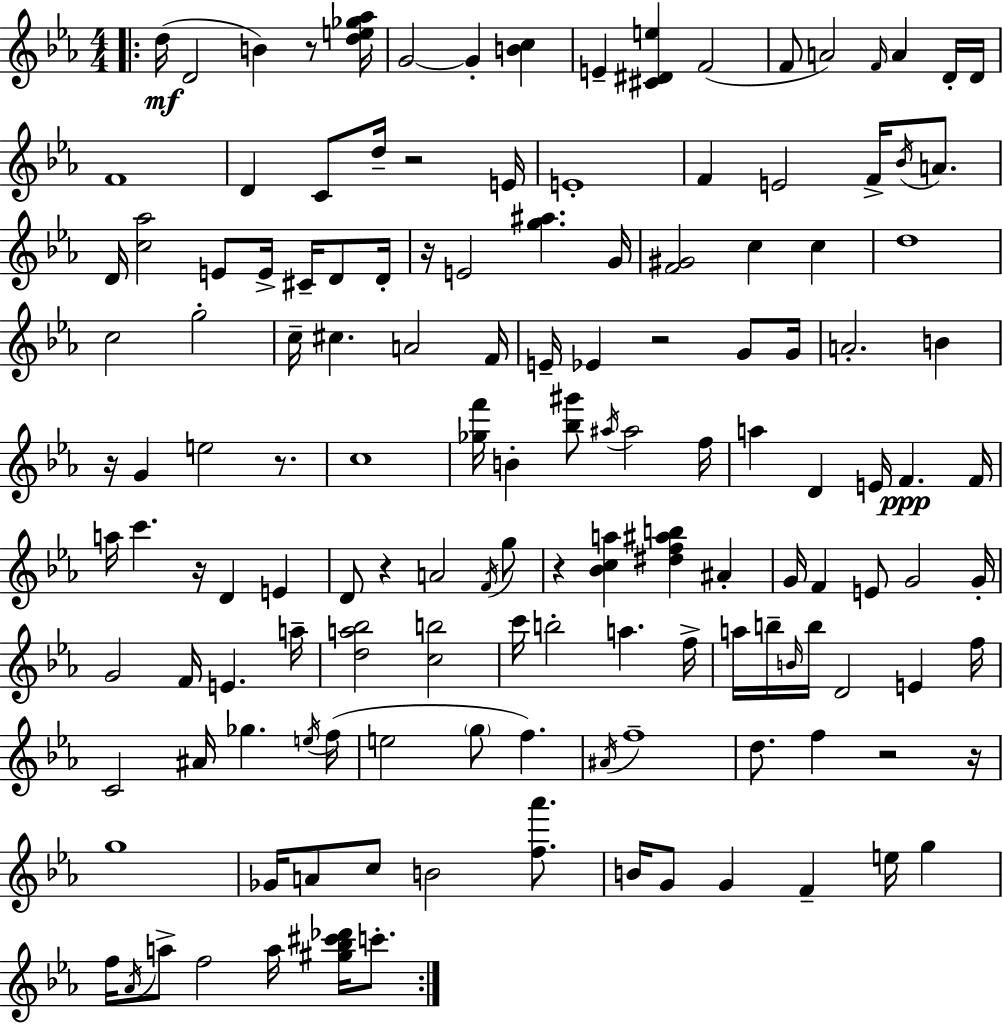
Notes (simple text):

D5/s D4/h B4/q R/e [D5,E5,Gb5,Ab5]/s G4/h G4/q [B4,C5]/q E4/q [C#4,D#4,E5]/q F4/h F4/e A4/h {F4/s} A4/q D4/s D4/s F4/w D4/q C4/e D5/s R/h E4/s E4/w F4/q E4/h F4/s {Bb4/s} A4/e. D4/s [C5,Ab5]/h E4/e E4/s C#4/s D4/e D4/s R/s E4/h [G5,A#5]/q. G4/s [F4,G#4]/h C5/q C5/q D5/w C5/h G5/h C5/s C#5/q. A4/h F4/s E4/s Eb4/q R/h G4/e G4/s A4/h. B4/q R/s G4/q E5/h R/e. C5/w [Gb5,F6]/s B4/q [Bb5,G#6]/e {A#5/s} A#5/h F5/s A5/q D4/q E4/s F4/q. F4/s A5/s C6/q. R/s D4/q E4/q D4/e R/q A4/h {F4/s} G5/e R/q [Bb4,C5,A5]/q [D#5,F5,A#5,B5]/q A#4/q G4/s F4/q E4/e G4/h G4/s G4/h F4/s E4/q. A5/s [D5,A5,Bb5]/h [C5,B5]/h C6/s B5/h A5/q. F5/s A5/s B5/s {B4/s} B5/s D4/h E4/q F5/s C4/h A#4/s Gb5/q. {E5/s} F5/s E5/h G5/e F5/q. {A#4/s} F5/w D5/e. F5/q R/h R/s G5/w Gb4/s A4/e C5/e B4/h [F5,Ab6]/e. B4/s G4/e G4/q F4/q E5/s G5/q F5/s {Ab4/s} A5/e F5/h A5/s [G#5,Bb5,C#6,Db6]/s C6/e.